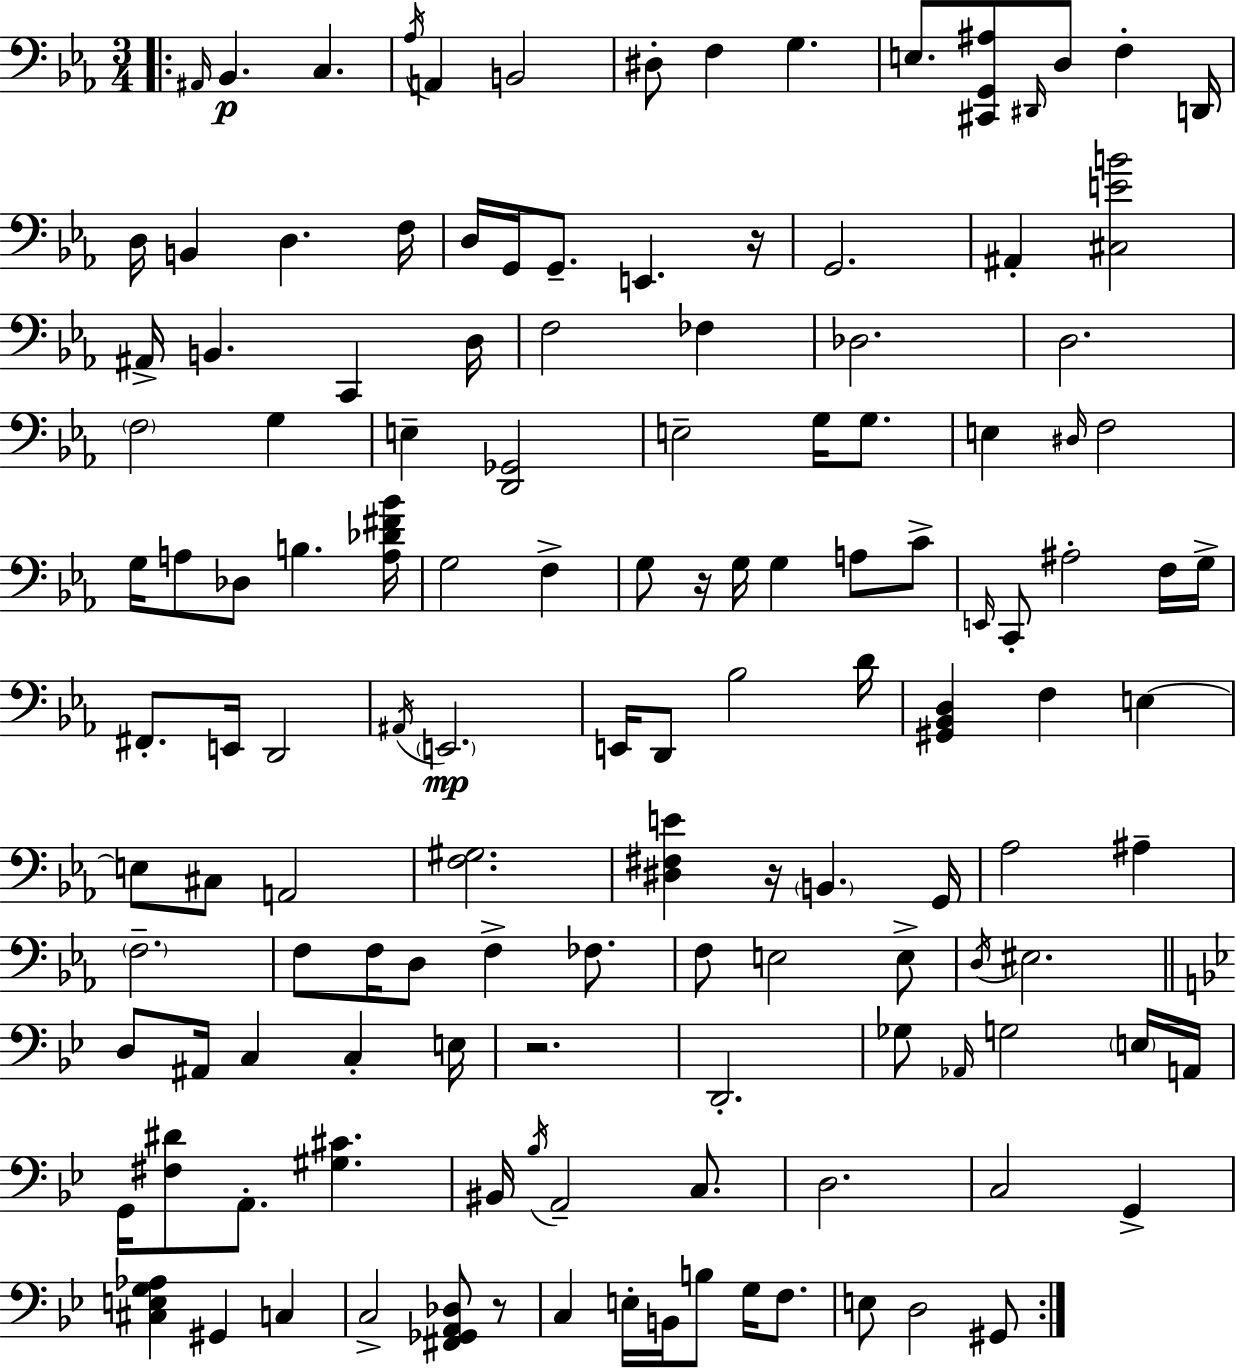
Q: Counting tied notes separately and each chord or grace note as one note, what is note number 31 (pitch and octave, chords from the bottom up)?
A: F3